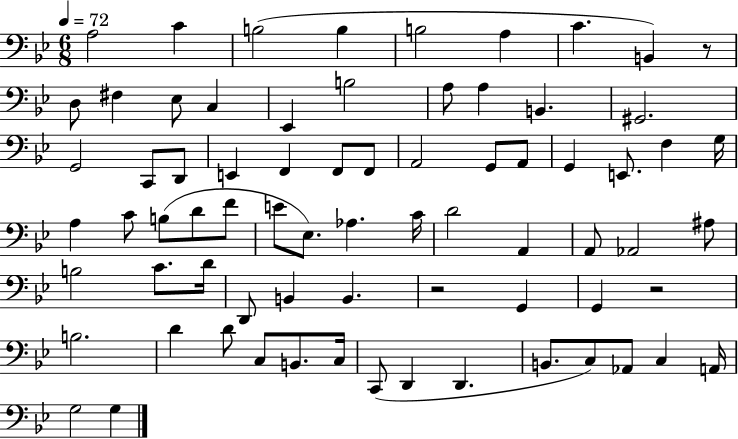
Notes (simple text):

A3/h C4/q B3/h B3/q B3/h A3/q C4/q. B2/q R/e D3/e F#3/q Eb3/e C3/q Eb2/q B3/h A3/e A3/q B2/q. G#2/h. G2/h C2/e D2/e E2/q F2/q F2/e F2/e A2/h G2/e A2/e G2/q E2/e. F3/q G3/s A3/q C4/e B3/e D4/e F4/e E4/e Eb3/e. Ab3/q. C4/s D4/h A2/q A2/e Ab2/h A#3/e B3/h C4/e. D4/s D2/e B2/q B2/q. R/h G2/q G2/q R/h B3/h. D4/q D4/e C3/e B2/e. C3/s C2/e D2/q D2/q. B2/e. C3/e Ab2/e C3/q A2/s G3/h G3/q